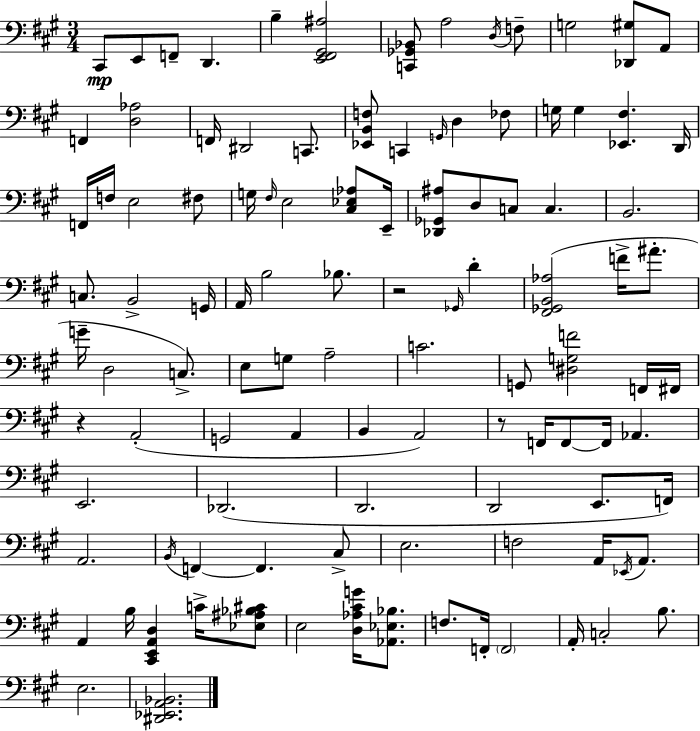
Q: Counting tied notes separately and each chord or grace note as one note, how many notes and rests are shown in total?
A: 107